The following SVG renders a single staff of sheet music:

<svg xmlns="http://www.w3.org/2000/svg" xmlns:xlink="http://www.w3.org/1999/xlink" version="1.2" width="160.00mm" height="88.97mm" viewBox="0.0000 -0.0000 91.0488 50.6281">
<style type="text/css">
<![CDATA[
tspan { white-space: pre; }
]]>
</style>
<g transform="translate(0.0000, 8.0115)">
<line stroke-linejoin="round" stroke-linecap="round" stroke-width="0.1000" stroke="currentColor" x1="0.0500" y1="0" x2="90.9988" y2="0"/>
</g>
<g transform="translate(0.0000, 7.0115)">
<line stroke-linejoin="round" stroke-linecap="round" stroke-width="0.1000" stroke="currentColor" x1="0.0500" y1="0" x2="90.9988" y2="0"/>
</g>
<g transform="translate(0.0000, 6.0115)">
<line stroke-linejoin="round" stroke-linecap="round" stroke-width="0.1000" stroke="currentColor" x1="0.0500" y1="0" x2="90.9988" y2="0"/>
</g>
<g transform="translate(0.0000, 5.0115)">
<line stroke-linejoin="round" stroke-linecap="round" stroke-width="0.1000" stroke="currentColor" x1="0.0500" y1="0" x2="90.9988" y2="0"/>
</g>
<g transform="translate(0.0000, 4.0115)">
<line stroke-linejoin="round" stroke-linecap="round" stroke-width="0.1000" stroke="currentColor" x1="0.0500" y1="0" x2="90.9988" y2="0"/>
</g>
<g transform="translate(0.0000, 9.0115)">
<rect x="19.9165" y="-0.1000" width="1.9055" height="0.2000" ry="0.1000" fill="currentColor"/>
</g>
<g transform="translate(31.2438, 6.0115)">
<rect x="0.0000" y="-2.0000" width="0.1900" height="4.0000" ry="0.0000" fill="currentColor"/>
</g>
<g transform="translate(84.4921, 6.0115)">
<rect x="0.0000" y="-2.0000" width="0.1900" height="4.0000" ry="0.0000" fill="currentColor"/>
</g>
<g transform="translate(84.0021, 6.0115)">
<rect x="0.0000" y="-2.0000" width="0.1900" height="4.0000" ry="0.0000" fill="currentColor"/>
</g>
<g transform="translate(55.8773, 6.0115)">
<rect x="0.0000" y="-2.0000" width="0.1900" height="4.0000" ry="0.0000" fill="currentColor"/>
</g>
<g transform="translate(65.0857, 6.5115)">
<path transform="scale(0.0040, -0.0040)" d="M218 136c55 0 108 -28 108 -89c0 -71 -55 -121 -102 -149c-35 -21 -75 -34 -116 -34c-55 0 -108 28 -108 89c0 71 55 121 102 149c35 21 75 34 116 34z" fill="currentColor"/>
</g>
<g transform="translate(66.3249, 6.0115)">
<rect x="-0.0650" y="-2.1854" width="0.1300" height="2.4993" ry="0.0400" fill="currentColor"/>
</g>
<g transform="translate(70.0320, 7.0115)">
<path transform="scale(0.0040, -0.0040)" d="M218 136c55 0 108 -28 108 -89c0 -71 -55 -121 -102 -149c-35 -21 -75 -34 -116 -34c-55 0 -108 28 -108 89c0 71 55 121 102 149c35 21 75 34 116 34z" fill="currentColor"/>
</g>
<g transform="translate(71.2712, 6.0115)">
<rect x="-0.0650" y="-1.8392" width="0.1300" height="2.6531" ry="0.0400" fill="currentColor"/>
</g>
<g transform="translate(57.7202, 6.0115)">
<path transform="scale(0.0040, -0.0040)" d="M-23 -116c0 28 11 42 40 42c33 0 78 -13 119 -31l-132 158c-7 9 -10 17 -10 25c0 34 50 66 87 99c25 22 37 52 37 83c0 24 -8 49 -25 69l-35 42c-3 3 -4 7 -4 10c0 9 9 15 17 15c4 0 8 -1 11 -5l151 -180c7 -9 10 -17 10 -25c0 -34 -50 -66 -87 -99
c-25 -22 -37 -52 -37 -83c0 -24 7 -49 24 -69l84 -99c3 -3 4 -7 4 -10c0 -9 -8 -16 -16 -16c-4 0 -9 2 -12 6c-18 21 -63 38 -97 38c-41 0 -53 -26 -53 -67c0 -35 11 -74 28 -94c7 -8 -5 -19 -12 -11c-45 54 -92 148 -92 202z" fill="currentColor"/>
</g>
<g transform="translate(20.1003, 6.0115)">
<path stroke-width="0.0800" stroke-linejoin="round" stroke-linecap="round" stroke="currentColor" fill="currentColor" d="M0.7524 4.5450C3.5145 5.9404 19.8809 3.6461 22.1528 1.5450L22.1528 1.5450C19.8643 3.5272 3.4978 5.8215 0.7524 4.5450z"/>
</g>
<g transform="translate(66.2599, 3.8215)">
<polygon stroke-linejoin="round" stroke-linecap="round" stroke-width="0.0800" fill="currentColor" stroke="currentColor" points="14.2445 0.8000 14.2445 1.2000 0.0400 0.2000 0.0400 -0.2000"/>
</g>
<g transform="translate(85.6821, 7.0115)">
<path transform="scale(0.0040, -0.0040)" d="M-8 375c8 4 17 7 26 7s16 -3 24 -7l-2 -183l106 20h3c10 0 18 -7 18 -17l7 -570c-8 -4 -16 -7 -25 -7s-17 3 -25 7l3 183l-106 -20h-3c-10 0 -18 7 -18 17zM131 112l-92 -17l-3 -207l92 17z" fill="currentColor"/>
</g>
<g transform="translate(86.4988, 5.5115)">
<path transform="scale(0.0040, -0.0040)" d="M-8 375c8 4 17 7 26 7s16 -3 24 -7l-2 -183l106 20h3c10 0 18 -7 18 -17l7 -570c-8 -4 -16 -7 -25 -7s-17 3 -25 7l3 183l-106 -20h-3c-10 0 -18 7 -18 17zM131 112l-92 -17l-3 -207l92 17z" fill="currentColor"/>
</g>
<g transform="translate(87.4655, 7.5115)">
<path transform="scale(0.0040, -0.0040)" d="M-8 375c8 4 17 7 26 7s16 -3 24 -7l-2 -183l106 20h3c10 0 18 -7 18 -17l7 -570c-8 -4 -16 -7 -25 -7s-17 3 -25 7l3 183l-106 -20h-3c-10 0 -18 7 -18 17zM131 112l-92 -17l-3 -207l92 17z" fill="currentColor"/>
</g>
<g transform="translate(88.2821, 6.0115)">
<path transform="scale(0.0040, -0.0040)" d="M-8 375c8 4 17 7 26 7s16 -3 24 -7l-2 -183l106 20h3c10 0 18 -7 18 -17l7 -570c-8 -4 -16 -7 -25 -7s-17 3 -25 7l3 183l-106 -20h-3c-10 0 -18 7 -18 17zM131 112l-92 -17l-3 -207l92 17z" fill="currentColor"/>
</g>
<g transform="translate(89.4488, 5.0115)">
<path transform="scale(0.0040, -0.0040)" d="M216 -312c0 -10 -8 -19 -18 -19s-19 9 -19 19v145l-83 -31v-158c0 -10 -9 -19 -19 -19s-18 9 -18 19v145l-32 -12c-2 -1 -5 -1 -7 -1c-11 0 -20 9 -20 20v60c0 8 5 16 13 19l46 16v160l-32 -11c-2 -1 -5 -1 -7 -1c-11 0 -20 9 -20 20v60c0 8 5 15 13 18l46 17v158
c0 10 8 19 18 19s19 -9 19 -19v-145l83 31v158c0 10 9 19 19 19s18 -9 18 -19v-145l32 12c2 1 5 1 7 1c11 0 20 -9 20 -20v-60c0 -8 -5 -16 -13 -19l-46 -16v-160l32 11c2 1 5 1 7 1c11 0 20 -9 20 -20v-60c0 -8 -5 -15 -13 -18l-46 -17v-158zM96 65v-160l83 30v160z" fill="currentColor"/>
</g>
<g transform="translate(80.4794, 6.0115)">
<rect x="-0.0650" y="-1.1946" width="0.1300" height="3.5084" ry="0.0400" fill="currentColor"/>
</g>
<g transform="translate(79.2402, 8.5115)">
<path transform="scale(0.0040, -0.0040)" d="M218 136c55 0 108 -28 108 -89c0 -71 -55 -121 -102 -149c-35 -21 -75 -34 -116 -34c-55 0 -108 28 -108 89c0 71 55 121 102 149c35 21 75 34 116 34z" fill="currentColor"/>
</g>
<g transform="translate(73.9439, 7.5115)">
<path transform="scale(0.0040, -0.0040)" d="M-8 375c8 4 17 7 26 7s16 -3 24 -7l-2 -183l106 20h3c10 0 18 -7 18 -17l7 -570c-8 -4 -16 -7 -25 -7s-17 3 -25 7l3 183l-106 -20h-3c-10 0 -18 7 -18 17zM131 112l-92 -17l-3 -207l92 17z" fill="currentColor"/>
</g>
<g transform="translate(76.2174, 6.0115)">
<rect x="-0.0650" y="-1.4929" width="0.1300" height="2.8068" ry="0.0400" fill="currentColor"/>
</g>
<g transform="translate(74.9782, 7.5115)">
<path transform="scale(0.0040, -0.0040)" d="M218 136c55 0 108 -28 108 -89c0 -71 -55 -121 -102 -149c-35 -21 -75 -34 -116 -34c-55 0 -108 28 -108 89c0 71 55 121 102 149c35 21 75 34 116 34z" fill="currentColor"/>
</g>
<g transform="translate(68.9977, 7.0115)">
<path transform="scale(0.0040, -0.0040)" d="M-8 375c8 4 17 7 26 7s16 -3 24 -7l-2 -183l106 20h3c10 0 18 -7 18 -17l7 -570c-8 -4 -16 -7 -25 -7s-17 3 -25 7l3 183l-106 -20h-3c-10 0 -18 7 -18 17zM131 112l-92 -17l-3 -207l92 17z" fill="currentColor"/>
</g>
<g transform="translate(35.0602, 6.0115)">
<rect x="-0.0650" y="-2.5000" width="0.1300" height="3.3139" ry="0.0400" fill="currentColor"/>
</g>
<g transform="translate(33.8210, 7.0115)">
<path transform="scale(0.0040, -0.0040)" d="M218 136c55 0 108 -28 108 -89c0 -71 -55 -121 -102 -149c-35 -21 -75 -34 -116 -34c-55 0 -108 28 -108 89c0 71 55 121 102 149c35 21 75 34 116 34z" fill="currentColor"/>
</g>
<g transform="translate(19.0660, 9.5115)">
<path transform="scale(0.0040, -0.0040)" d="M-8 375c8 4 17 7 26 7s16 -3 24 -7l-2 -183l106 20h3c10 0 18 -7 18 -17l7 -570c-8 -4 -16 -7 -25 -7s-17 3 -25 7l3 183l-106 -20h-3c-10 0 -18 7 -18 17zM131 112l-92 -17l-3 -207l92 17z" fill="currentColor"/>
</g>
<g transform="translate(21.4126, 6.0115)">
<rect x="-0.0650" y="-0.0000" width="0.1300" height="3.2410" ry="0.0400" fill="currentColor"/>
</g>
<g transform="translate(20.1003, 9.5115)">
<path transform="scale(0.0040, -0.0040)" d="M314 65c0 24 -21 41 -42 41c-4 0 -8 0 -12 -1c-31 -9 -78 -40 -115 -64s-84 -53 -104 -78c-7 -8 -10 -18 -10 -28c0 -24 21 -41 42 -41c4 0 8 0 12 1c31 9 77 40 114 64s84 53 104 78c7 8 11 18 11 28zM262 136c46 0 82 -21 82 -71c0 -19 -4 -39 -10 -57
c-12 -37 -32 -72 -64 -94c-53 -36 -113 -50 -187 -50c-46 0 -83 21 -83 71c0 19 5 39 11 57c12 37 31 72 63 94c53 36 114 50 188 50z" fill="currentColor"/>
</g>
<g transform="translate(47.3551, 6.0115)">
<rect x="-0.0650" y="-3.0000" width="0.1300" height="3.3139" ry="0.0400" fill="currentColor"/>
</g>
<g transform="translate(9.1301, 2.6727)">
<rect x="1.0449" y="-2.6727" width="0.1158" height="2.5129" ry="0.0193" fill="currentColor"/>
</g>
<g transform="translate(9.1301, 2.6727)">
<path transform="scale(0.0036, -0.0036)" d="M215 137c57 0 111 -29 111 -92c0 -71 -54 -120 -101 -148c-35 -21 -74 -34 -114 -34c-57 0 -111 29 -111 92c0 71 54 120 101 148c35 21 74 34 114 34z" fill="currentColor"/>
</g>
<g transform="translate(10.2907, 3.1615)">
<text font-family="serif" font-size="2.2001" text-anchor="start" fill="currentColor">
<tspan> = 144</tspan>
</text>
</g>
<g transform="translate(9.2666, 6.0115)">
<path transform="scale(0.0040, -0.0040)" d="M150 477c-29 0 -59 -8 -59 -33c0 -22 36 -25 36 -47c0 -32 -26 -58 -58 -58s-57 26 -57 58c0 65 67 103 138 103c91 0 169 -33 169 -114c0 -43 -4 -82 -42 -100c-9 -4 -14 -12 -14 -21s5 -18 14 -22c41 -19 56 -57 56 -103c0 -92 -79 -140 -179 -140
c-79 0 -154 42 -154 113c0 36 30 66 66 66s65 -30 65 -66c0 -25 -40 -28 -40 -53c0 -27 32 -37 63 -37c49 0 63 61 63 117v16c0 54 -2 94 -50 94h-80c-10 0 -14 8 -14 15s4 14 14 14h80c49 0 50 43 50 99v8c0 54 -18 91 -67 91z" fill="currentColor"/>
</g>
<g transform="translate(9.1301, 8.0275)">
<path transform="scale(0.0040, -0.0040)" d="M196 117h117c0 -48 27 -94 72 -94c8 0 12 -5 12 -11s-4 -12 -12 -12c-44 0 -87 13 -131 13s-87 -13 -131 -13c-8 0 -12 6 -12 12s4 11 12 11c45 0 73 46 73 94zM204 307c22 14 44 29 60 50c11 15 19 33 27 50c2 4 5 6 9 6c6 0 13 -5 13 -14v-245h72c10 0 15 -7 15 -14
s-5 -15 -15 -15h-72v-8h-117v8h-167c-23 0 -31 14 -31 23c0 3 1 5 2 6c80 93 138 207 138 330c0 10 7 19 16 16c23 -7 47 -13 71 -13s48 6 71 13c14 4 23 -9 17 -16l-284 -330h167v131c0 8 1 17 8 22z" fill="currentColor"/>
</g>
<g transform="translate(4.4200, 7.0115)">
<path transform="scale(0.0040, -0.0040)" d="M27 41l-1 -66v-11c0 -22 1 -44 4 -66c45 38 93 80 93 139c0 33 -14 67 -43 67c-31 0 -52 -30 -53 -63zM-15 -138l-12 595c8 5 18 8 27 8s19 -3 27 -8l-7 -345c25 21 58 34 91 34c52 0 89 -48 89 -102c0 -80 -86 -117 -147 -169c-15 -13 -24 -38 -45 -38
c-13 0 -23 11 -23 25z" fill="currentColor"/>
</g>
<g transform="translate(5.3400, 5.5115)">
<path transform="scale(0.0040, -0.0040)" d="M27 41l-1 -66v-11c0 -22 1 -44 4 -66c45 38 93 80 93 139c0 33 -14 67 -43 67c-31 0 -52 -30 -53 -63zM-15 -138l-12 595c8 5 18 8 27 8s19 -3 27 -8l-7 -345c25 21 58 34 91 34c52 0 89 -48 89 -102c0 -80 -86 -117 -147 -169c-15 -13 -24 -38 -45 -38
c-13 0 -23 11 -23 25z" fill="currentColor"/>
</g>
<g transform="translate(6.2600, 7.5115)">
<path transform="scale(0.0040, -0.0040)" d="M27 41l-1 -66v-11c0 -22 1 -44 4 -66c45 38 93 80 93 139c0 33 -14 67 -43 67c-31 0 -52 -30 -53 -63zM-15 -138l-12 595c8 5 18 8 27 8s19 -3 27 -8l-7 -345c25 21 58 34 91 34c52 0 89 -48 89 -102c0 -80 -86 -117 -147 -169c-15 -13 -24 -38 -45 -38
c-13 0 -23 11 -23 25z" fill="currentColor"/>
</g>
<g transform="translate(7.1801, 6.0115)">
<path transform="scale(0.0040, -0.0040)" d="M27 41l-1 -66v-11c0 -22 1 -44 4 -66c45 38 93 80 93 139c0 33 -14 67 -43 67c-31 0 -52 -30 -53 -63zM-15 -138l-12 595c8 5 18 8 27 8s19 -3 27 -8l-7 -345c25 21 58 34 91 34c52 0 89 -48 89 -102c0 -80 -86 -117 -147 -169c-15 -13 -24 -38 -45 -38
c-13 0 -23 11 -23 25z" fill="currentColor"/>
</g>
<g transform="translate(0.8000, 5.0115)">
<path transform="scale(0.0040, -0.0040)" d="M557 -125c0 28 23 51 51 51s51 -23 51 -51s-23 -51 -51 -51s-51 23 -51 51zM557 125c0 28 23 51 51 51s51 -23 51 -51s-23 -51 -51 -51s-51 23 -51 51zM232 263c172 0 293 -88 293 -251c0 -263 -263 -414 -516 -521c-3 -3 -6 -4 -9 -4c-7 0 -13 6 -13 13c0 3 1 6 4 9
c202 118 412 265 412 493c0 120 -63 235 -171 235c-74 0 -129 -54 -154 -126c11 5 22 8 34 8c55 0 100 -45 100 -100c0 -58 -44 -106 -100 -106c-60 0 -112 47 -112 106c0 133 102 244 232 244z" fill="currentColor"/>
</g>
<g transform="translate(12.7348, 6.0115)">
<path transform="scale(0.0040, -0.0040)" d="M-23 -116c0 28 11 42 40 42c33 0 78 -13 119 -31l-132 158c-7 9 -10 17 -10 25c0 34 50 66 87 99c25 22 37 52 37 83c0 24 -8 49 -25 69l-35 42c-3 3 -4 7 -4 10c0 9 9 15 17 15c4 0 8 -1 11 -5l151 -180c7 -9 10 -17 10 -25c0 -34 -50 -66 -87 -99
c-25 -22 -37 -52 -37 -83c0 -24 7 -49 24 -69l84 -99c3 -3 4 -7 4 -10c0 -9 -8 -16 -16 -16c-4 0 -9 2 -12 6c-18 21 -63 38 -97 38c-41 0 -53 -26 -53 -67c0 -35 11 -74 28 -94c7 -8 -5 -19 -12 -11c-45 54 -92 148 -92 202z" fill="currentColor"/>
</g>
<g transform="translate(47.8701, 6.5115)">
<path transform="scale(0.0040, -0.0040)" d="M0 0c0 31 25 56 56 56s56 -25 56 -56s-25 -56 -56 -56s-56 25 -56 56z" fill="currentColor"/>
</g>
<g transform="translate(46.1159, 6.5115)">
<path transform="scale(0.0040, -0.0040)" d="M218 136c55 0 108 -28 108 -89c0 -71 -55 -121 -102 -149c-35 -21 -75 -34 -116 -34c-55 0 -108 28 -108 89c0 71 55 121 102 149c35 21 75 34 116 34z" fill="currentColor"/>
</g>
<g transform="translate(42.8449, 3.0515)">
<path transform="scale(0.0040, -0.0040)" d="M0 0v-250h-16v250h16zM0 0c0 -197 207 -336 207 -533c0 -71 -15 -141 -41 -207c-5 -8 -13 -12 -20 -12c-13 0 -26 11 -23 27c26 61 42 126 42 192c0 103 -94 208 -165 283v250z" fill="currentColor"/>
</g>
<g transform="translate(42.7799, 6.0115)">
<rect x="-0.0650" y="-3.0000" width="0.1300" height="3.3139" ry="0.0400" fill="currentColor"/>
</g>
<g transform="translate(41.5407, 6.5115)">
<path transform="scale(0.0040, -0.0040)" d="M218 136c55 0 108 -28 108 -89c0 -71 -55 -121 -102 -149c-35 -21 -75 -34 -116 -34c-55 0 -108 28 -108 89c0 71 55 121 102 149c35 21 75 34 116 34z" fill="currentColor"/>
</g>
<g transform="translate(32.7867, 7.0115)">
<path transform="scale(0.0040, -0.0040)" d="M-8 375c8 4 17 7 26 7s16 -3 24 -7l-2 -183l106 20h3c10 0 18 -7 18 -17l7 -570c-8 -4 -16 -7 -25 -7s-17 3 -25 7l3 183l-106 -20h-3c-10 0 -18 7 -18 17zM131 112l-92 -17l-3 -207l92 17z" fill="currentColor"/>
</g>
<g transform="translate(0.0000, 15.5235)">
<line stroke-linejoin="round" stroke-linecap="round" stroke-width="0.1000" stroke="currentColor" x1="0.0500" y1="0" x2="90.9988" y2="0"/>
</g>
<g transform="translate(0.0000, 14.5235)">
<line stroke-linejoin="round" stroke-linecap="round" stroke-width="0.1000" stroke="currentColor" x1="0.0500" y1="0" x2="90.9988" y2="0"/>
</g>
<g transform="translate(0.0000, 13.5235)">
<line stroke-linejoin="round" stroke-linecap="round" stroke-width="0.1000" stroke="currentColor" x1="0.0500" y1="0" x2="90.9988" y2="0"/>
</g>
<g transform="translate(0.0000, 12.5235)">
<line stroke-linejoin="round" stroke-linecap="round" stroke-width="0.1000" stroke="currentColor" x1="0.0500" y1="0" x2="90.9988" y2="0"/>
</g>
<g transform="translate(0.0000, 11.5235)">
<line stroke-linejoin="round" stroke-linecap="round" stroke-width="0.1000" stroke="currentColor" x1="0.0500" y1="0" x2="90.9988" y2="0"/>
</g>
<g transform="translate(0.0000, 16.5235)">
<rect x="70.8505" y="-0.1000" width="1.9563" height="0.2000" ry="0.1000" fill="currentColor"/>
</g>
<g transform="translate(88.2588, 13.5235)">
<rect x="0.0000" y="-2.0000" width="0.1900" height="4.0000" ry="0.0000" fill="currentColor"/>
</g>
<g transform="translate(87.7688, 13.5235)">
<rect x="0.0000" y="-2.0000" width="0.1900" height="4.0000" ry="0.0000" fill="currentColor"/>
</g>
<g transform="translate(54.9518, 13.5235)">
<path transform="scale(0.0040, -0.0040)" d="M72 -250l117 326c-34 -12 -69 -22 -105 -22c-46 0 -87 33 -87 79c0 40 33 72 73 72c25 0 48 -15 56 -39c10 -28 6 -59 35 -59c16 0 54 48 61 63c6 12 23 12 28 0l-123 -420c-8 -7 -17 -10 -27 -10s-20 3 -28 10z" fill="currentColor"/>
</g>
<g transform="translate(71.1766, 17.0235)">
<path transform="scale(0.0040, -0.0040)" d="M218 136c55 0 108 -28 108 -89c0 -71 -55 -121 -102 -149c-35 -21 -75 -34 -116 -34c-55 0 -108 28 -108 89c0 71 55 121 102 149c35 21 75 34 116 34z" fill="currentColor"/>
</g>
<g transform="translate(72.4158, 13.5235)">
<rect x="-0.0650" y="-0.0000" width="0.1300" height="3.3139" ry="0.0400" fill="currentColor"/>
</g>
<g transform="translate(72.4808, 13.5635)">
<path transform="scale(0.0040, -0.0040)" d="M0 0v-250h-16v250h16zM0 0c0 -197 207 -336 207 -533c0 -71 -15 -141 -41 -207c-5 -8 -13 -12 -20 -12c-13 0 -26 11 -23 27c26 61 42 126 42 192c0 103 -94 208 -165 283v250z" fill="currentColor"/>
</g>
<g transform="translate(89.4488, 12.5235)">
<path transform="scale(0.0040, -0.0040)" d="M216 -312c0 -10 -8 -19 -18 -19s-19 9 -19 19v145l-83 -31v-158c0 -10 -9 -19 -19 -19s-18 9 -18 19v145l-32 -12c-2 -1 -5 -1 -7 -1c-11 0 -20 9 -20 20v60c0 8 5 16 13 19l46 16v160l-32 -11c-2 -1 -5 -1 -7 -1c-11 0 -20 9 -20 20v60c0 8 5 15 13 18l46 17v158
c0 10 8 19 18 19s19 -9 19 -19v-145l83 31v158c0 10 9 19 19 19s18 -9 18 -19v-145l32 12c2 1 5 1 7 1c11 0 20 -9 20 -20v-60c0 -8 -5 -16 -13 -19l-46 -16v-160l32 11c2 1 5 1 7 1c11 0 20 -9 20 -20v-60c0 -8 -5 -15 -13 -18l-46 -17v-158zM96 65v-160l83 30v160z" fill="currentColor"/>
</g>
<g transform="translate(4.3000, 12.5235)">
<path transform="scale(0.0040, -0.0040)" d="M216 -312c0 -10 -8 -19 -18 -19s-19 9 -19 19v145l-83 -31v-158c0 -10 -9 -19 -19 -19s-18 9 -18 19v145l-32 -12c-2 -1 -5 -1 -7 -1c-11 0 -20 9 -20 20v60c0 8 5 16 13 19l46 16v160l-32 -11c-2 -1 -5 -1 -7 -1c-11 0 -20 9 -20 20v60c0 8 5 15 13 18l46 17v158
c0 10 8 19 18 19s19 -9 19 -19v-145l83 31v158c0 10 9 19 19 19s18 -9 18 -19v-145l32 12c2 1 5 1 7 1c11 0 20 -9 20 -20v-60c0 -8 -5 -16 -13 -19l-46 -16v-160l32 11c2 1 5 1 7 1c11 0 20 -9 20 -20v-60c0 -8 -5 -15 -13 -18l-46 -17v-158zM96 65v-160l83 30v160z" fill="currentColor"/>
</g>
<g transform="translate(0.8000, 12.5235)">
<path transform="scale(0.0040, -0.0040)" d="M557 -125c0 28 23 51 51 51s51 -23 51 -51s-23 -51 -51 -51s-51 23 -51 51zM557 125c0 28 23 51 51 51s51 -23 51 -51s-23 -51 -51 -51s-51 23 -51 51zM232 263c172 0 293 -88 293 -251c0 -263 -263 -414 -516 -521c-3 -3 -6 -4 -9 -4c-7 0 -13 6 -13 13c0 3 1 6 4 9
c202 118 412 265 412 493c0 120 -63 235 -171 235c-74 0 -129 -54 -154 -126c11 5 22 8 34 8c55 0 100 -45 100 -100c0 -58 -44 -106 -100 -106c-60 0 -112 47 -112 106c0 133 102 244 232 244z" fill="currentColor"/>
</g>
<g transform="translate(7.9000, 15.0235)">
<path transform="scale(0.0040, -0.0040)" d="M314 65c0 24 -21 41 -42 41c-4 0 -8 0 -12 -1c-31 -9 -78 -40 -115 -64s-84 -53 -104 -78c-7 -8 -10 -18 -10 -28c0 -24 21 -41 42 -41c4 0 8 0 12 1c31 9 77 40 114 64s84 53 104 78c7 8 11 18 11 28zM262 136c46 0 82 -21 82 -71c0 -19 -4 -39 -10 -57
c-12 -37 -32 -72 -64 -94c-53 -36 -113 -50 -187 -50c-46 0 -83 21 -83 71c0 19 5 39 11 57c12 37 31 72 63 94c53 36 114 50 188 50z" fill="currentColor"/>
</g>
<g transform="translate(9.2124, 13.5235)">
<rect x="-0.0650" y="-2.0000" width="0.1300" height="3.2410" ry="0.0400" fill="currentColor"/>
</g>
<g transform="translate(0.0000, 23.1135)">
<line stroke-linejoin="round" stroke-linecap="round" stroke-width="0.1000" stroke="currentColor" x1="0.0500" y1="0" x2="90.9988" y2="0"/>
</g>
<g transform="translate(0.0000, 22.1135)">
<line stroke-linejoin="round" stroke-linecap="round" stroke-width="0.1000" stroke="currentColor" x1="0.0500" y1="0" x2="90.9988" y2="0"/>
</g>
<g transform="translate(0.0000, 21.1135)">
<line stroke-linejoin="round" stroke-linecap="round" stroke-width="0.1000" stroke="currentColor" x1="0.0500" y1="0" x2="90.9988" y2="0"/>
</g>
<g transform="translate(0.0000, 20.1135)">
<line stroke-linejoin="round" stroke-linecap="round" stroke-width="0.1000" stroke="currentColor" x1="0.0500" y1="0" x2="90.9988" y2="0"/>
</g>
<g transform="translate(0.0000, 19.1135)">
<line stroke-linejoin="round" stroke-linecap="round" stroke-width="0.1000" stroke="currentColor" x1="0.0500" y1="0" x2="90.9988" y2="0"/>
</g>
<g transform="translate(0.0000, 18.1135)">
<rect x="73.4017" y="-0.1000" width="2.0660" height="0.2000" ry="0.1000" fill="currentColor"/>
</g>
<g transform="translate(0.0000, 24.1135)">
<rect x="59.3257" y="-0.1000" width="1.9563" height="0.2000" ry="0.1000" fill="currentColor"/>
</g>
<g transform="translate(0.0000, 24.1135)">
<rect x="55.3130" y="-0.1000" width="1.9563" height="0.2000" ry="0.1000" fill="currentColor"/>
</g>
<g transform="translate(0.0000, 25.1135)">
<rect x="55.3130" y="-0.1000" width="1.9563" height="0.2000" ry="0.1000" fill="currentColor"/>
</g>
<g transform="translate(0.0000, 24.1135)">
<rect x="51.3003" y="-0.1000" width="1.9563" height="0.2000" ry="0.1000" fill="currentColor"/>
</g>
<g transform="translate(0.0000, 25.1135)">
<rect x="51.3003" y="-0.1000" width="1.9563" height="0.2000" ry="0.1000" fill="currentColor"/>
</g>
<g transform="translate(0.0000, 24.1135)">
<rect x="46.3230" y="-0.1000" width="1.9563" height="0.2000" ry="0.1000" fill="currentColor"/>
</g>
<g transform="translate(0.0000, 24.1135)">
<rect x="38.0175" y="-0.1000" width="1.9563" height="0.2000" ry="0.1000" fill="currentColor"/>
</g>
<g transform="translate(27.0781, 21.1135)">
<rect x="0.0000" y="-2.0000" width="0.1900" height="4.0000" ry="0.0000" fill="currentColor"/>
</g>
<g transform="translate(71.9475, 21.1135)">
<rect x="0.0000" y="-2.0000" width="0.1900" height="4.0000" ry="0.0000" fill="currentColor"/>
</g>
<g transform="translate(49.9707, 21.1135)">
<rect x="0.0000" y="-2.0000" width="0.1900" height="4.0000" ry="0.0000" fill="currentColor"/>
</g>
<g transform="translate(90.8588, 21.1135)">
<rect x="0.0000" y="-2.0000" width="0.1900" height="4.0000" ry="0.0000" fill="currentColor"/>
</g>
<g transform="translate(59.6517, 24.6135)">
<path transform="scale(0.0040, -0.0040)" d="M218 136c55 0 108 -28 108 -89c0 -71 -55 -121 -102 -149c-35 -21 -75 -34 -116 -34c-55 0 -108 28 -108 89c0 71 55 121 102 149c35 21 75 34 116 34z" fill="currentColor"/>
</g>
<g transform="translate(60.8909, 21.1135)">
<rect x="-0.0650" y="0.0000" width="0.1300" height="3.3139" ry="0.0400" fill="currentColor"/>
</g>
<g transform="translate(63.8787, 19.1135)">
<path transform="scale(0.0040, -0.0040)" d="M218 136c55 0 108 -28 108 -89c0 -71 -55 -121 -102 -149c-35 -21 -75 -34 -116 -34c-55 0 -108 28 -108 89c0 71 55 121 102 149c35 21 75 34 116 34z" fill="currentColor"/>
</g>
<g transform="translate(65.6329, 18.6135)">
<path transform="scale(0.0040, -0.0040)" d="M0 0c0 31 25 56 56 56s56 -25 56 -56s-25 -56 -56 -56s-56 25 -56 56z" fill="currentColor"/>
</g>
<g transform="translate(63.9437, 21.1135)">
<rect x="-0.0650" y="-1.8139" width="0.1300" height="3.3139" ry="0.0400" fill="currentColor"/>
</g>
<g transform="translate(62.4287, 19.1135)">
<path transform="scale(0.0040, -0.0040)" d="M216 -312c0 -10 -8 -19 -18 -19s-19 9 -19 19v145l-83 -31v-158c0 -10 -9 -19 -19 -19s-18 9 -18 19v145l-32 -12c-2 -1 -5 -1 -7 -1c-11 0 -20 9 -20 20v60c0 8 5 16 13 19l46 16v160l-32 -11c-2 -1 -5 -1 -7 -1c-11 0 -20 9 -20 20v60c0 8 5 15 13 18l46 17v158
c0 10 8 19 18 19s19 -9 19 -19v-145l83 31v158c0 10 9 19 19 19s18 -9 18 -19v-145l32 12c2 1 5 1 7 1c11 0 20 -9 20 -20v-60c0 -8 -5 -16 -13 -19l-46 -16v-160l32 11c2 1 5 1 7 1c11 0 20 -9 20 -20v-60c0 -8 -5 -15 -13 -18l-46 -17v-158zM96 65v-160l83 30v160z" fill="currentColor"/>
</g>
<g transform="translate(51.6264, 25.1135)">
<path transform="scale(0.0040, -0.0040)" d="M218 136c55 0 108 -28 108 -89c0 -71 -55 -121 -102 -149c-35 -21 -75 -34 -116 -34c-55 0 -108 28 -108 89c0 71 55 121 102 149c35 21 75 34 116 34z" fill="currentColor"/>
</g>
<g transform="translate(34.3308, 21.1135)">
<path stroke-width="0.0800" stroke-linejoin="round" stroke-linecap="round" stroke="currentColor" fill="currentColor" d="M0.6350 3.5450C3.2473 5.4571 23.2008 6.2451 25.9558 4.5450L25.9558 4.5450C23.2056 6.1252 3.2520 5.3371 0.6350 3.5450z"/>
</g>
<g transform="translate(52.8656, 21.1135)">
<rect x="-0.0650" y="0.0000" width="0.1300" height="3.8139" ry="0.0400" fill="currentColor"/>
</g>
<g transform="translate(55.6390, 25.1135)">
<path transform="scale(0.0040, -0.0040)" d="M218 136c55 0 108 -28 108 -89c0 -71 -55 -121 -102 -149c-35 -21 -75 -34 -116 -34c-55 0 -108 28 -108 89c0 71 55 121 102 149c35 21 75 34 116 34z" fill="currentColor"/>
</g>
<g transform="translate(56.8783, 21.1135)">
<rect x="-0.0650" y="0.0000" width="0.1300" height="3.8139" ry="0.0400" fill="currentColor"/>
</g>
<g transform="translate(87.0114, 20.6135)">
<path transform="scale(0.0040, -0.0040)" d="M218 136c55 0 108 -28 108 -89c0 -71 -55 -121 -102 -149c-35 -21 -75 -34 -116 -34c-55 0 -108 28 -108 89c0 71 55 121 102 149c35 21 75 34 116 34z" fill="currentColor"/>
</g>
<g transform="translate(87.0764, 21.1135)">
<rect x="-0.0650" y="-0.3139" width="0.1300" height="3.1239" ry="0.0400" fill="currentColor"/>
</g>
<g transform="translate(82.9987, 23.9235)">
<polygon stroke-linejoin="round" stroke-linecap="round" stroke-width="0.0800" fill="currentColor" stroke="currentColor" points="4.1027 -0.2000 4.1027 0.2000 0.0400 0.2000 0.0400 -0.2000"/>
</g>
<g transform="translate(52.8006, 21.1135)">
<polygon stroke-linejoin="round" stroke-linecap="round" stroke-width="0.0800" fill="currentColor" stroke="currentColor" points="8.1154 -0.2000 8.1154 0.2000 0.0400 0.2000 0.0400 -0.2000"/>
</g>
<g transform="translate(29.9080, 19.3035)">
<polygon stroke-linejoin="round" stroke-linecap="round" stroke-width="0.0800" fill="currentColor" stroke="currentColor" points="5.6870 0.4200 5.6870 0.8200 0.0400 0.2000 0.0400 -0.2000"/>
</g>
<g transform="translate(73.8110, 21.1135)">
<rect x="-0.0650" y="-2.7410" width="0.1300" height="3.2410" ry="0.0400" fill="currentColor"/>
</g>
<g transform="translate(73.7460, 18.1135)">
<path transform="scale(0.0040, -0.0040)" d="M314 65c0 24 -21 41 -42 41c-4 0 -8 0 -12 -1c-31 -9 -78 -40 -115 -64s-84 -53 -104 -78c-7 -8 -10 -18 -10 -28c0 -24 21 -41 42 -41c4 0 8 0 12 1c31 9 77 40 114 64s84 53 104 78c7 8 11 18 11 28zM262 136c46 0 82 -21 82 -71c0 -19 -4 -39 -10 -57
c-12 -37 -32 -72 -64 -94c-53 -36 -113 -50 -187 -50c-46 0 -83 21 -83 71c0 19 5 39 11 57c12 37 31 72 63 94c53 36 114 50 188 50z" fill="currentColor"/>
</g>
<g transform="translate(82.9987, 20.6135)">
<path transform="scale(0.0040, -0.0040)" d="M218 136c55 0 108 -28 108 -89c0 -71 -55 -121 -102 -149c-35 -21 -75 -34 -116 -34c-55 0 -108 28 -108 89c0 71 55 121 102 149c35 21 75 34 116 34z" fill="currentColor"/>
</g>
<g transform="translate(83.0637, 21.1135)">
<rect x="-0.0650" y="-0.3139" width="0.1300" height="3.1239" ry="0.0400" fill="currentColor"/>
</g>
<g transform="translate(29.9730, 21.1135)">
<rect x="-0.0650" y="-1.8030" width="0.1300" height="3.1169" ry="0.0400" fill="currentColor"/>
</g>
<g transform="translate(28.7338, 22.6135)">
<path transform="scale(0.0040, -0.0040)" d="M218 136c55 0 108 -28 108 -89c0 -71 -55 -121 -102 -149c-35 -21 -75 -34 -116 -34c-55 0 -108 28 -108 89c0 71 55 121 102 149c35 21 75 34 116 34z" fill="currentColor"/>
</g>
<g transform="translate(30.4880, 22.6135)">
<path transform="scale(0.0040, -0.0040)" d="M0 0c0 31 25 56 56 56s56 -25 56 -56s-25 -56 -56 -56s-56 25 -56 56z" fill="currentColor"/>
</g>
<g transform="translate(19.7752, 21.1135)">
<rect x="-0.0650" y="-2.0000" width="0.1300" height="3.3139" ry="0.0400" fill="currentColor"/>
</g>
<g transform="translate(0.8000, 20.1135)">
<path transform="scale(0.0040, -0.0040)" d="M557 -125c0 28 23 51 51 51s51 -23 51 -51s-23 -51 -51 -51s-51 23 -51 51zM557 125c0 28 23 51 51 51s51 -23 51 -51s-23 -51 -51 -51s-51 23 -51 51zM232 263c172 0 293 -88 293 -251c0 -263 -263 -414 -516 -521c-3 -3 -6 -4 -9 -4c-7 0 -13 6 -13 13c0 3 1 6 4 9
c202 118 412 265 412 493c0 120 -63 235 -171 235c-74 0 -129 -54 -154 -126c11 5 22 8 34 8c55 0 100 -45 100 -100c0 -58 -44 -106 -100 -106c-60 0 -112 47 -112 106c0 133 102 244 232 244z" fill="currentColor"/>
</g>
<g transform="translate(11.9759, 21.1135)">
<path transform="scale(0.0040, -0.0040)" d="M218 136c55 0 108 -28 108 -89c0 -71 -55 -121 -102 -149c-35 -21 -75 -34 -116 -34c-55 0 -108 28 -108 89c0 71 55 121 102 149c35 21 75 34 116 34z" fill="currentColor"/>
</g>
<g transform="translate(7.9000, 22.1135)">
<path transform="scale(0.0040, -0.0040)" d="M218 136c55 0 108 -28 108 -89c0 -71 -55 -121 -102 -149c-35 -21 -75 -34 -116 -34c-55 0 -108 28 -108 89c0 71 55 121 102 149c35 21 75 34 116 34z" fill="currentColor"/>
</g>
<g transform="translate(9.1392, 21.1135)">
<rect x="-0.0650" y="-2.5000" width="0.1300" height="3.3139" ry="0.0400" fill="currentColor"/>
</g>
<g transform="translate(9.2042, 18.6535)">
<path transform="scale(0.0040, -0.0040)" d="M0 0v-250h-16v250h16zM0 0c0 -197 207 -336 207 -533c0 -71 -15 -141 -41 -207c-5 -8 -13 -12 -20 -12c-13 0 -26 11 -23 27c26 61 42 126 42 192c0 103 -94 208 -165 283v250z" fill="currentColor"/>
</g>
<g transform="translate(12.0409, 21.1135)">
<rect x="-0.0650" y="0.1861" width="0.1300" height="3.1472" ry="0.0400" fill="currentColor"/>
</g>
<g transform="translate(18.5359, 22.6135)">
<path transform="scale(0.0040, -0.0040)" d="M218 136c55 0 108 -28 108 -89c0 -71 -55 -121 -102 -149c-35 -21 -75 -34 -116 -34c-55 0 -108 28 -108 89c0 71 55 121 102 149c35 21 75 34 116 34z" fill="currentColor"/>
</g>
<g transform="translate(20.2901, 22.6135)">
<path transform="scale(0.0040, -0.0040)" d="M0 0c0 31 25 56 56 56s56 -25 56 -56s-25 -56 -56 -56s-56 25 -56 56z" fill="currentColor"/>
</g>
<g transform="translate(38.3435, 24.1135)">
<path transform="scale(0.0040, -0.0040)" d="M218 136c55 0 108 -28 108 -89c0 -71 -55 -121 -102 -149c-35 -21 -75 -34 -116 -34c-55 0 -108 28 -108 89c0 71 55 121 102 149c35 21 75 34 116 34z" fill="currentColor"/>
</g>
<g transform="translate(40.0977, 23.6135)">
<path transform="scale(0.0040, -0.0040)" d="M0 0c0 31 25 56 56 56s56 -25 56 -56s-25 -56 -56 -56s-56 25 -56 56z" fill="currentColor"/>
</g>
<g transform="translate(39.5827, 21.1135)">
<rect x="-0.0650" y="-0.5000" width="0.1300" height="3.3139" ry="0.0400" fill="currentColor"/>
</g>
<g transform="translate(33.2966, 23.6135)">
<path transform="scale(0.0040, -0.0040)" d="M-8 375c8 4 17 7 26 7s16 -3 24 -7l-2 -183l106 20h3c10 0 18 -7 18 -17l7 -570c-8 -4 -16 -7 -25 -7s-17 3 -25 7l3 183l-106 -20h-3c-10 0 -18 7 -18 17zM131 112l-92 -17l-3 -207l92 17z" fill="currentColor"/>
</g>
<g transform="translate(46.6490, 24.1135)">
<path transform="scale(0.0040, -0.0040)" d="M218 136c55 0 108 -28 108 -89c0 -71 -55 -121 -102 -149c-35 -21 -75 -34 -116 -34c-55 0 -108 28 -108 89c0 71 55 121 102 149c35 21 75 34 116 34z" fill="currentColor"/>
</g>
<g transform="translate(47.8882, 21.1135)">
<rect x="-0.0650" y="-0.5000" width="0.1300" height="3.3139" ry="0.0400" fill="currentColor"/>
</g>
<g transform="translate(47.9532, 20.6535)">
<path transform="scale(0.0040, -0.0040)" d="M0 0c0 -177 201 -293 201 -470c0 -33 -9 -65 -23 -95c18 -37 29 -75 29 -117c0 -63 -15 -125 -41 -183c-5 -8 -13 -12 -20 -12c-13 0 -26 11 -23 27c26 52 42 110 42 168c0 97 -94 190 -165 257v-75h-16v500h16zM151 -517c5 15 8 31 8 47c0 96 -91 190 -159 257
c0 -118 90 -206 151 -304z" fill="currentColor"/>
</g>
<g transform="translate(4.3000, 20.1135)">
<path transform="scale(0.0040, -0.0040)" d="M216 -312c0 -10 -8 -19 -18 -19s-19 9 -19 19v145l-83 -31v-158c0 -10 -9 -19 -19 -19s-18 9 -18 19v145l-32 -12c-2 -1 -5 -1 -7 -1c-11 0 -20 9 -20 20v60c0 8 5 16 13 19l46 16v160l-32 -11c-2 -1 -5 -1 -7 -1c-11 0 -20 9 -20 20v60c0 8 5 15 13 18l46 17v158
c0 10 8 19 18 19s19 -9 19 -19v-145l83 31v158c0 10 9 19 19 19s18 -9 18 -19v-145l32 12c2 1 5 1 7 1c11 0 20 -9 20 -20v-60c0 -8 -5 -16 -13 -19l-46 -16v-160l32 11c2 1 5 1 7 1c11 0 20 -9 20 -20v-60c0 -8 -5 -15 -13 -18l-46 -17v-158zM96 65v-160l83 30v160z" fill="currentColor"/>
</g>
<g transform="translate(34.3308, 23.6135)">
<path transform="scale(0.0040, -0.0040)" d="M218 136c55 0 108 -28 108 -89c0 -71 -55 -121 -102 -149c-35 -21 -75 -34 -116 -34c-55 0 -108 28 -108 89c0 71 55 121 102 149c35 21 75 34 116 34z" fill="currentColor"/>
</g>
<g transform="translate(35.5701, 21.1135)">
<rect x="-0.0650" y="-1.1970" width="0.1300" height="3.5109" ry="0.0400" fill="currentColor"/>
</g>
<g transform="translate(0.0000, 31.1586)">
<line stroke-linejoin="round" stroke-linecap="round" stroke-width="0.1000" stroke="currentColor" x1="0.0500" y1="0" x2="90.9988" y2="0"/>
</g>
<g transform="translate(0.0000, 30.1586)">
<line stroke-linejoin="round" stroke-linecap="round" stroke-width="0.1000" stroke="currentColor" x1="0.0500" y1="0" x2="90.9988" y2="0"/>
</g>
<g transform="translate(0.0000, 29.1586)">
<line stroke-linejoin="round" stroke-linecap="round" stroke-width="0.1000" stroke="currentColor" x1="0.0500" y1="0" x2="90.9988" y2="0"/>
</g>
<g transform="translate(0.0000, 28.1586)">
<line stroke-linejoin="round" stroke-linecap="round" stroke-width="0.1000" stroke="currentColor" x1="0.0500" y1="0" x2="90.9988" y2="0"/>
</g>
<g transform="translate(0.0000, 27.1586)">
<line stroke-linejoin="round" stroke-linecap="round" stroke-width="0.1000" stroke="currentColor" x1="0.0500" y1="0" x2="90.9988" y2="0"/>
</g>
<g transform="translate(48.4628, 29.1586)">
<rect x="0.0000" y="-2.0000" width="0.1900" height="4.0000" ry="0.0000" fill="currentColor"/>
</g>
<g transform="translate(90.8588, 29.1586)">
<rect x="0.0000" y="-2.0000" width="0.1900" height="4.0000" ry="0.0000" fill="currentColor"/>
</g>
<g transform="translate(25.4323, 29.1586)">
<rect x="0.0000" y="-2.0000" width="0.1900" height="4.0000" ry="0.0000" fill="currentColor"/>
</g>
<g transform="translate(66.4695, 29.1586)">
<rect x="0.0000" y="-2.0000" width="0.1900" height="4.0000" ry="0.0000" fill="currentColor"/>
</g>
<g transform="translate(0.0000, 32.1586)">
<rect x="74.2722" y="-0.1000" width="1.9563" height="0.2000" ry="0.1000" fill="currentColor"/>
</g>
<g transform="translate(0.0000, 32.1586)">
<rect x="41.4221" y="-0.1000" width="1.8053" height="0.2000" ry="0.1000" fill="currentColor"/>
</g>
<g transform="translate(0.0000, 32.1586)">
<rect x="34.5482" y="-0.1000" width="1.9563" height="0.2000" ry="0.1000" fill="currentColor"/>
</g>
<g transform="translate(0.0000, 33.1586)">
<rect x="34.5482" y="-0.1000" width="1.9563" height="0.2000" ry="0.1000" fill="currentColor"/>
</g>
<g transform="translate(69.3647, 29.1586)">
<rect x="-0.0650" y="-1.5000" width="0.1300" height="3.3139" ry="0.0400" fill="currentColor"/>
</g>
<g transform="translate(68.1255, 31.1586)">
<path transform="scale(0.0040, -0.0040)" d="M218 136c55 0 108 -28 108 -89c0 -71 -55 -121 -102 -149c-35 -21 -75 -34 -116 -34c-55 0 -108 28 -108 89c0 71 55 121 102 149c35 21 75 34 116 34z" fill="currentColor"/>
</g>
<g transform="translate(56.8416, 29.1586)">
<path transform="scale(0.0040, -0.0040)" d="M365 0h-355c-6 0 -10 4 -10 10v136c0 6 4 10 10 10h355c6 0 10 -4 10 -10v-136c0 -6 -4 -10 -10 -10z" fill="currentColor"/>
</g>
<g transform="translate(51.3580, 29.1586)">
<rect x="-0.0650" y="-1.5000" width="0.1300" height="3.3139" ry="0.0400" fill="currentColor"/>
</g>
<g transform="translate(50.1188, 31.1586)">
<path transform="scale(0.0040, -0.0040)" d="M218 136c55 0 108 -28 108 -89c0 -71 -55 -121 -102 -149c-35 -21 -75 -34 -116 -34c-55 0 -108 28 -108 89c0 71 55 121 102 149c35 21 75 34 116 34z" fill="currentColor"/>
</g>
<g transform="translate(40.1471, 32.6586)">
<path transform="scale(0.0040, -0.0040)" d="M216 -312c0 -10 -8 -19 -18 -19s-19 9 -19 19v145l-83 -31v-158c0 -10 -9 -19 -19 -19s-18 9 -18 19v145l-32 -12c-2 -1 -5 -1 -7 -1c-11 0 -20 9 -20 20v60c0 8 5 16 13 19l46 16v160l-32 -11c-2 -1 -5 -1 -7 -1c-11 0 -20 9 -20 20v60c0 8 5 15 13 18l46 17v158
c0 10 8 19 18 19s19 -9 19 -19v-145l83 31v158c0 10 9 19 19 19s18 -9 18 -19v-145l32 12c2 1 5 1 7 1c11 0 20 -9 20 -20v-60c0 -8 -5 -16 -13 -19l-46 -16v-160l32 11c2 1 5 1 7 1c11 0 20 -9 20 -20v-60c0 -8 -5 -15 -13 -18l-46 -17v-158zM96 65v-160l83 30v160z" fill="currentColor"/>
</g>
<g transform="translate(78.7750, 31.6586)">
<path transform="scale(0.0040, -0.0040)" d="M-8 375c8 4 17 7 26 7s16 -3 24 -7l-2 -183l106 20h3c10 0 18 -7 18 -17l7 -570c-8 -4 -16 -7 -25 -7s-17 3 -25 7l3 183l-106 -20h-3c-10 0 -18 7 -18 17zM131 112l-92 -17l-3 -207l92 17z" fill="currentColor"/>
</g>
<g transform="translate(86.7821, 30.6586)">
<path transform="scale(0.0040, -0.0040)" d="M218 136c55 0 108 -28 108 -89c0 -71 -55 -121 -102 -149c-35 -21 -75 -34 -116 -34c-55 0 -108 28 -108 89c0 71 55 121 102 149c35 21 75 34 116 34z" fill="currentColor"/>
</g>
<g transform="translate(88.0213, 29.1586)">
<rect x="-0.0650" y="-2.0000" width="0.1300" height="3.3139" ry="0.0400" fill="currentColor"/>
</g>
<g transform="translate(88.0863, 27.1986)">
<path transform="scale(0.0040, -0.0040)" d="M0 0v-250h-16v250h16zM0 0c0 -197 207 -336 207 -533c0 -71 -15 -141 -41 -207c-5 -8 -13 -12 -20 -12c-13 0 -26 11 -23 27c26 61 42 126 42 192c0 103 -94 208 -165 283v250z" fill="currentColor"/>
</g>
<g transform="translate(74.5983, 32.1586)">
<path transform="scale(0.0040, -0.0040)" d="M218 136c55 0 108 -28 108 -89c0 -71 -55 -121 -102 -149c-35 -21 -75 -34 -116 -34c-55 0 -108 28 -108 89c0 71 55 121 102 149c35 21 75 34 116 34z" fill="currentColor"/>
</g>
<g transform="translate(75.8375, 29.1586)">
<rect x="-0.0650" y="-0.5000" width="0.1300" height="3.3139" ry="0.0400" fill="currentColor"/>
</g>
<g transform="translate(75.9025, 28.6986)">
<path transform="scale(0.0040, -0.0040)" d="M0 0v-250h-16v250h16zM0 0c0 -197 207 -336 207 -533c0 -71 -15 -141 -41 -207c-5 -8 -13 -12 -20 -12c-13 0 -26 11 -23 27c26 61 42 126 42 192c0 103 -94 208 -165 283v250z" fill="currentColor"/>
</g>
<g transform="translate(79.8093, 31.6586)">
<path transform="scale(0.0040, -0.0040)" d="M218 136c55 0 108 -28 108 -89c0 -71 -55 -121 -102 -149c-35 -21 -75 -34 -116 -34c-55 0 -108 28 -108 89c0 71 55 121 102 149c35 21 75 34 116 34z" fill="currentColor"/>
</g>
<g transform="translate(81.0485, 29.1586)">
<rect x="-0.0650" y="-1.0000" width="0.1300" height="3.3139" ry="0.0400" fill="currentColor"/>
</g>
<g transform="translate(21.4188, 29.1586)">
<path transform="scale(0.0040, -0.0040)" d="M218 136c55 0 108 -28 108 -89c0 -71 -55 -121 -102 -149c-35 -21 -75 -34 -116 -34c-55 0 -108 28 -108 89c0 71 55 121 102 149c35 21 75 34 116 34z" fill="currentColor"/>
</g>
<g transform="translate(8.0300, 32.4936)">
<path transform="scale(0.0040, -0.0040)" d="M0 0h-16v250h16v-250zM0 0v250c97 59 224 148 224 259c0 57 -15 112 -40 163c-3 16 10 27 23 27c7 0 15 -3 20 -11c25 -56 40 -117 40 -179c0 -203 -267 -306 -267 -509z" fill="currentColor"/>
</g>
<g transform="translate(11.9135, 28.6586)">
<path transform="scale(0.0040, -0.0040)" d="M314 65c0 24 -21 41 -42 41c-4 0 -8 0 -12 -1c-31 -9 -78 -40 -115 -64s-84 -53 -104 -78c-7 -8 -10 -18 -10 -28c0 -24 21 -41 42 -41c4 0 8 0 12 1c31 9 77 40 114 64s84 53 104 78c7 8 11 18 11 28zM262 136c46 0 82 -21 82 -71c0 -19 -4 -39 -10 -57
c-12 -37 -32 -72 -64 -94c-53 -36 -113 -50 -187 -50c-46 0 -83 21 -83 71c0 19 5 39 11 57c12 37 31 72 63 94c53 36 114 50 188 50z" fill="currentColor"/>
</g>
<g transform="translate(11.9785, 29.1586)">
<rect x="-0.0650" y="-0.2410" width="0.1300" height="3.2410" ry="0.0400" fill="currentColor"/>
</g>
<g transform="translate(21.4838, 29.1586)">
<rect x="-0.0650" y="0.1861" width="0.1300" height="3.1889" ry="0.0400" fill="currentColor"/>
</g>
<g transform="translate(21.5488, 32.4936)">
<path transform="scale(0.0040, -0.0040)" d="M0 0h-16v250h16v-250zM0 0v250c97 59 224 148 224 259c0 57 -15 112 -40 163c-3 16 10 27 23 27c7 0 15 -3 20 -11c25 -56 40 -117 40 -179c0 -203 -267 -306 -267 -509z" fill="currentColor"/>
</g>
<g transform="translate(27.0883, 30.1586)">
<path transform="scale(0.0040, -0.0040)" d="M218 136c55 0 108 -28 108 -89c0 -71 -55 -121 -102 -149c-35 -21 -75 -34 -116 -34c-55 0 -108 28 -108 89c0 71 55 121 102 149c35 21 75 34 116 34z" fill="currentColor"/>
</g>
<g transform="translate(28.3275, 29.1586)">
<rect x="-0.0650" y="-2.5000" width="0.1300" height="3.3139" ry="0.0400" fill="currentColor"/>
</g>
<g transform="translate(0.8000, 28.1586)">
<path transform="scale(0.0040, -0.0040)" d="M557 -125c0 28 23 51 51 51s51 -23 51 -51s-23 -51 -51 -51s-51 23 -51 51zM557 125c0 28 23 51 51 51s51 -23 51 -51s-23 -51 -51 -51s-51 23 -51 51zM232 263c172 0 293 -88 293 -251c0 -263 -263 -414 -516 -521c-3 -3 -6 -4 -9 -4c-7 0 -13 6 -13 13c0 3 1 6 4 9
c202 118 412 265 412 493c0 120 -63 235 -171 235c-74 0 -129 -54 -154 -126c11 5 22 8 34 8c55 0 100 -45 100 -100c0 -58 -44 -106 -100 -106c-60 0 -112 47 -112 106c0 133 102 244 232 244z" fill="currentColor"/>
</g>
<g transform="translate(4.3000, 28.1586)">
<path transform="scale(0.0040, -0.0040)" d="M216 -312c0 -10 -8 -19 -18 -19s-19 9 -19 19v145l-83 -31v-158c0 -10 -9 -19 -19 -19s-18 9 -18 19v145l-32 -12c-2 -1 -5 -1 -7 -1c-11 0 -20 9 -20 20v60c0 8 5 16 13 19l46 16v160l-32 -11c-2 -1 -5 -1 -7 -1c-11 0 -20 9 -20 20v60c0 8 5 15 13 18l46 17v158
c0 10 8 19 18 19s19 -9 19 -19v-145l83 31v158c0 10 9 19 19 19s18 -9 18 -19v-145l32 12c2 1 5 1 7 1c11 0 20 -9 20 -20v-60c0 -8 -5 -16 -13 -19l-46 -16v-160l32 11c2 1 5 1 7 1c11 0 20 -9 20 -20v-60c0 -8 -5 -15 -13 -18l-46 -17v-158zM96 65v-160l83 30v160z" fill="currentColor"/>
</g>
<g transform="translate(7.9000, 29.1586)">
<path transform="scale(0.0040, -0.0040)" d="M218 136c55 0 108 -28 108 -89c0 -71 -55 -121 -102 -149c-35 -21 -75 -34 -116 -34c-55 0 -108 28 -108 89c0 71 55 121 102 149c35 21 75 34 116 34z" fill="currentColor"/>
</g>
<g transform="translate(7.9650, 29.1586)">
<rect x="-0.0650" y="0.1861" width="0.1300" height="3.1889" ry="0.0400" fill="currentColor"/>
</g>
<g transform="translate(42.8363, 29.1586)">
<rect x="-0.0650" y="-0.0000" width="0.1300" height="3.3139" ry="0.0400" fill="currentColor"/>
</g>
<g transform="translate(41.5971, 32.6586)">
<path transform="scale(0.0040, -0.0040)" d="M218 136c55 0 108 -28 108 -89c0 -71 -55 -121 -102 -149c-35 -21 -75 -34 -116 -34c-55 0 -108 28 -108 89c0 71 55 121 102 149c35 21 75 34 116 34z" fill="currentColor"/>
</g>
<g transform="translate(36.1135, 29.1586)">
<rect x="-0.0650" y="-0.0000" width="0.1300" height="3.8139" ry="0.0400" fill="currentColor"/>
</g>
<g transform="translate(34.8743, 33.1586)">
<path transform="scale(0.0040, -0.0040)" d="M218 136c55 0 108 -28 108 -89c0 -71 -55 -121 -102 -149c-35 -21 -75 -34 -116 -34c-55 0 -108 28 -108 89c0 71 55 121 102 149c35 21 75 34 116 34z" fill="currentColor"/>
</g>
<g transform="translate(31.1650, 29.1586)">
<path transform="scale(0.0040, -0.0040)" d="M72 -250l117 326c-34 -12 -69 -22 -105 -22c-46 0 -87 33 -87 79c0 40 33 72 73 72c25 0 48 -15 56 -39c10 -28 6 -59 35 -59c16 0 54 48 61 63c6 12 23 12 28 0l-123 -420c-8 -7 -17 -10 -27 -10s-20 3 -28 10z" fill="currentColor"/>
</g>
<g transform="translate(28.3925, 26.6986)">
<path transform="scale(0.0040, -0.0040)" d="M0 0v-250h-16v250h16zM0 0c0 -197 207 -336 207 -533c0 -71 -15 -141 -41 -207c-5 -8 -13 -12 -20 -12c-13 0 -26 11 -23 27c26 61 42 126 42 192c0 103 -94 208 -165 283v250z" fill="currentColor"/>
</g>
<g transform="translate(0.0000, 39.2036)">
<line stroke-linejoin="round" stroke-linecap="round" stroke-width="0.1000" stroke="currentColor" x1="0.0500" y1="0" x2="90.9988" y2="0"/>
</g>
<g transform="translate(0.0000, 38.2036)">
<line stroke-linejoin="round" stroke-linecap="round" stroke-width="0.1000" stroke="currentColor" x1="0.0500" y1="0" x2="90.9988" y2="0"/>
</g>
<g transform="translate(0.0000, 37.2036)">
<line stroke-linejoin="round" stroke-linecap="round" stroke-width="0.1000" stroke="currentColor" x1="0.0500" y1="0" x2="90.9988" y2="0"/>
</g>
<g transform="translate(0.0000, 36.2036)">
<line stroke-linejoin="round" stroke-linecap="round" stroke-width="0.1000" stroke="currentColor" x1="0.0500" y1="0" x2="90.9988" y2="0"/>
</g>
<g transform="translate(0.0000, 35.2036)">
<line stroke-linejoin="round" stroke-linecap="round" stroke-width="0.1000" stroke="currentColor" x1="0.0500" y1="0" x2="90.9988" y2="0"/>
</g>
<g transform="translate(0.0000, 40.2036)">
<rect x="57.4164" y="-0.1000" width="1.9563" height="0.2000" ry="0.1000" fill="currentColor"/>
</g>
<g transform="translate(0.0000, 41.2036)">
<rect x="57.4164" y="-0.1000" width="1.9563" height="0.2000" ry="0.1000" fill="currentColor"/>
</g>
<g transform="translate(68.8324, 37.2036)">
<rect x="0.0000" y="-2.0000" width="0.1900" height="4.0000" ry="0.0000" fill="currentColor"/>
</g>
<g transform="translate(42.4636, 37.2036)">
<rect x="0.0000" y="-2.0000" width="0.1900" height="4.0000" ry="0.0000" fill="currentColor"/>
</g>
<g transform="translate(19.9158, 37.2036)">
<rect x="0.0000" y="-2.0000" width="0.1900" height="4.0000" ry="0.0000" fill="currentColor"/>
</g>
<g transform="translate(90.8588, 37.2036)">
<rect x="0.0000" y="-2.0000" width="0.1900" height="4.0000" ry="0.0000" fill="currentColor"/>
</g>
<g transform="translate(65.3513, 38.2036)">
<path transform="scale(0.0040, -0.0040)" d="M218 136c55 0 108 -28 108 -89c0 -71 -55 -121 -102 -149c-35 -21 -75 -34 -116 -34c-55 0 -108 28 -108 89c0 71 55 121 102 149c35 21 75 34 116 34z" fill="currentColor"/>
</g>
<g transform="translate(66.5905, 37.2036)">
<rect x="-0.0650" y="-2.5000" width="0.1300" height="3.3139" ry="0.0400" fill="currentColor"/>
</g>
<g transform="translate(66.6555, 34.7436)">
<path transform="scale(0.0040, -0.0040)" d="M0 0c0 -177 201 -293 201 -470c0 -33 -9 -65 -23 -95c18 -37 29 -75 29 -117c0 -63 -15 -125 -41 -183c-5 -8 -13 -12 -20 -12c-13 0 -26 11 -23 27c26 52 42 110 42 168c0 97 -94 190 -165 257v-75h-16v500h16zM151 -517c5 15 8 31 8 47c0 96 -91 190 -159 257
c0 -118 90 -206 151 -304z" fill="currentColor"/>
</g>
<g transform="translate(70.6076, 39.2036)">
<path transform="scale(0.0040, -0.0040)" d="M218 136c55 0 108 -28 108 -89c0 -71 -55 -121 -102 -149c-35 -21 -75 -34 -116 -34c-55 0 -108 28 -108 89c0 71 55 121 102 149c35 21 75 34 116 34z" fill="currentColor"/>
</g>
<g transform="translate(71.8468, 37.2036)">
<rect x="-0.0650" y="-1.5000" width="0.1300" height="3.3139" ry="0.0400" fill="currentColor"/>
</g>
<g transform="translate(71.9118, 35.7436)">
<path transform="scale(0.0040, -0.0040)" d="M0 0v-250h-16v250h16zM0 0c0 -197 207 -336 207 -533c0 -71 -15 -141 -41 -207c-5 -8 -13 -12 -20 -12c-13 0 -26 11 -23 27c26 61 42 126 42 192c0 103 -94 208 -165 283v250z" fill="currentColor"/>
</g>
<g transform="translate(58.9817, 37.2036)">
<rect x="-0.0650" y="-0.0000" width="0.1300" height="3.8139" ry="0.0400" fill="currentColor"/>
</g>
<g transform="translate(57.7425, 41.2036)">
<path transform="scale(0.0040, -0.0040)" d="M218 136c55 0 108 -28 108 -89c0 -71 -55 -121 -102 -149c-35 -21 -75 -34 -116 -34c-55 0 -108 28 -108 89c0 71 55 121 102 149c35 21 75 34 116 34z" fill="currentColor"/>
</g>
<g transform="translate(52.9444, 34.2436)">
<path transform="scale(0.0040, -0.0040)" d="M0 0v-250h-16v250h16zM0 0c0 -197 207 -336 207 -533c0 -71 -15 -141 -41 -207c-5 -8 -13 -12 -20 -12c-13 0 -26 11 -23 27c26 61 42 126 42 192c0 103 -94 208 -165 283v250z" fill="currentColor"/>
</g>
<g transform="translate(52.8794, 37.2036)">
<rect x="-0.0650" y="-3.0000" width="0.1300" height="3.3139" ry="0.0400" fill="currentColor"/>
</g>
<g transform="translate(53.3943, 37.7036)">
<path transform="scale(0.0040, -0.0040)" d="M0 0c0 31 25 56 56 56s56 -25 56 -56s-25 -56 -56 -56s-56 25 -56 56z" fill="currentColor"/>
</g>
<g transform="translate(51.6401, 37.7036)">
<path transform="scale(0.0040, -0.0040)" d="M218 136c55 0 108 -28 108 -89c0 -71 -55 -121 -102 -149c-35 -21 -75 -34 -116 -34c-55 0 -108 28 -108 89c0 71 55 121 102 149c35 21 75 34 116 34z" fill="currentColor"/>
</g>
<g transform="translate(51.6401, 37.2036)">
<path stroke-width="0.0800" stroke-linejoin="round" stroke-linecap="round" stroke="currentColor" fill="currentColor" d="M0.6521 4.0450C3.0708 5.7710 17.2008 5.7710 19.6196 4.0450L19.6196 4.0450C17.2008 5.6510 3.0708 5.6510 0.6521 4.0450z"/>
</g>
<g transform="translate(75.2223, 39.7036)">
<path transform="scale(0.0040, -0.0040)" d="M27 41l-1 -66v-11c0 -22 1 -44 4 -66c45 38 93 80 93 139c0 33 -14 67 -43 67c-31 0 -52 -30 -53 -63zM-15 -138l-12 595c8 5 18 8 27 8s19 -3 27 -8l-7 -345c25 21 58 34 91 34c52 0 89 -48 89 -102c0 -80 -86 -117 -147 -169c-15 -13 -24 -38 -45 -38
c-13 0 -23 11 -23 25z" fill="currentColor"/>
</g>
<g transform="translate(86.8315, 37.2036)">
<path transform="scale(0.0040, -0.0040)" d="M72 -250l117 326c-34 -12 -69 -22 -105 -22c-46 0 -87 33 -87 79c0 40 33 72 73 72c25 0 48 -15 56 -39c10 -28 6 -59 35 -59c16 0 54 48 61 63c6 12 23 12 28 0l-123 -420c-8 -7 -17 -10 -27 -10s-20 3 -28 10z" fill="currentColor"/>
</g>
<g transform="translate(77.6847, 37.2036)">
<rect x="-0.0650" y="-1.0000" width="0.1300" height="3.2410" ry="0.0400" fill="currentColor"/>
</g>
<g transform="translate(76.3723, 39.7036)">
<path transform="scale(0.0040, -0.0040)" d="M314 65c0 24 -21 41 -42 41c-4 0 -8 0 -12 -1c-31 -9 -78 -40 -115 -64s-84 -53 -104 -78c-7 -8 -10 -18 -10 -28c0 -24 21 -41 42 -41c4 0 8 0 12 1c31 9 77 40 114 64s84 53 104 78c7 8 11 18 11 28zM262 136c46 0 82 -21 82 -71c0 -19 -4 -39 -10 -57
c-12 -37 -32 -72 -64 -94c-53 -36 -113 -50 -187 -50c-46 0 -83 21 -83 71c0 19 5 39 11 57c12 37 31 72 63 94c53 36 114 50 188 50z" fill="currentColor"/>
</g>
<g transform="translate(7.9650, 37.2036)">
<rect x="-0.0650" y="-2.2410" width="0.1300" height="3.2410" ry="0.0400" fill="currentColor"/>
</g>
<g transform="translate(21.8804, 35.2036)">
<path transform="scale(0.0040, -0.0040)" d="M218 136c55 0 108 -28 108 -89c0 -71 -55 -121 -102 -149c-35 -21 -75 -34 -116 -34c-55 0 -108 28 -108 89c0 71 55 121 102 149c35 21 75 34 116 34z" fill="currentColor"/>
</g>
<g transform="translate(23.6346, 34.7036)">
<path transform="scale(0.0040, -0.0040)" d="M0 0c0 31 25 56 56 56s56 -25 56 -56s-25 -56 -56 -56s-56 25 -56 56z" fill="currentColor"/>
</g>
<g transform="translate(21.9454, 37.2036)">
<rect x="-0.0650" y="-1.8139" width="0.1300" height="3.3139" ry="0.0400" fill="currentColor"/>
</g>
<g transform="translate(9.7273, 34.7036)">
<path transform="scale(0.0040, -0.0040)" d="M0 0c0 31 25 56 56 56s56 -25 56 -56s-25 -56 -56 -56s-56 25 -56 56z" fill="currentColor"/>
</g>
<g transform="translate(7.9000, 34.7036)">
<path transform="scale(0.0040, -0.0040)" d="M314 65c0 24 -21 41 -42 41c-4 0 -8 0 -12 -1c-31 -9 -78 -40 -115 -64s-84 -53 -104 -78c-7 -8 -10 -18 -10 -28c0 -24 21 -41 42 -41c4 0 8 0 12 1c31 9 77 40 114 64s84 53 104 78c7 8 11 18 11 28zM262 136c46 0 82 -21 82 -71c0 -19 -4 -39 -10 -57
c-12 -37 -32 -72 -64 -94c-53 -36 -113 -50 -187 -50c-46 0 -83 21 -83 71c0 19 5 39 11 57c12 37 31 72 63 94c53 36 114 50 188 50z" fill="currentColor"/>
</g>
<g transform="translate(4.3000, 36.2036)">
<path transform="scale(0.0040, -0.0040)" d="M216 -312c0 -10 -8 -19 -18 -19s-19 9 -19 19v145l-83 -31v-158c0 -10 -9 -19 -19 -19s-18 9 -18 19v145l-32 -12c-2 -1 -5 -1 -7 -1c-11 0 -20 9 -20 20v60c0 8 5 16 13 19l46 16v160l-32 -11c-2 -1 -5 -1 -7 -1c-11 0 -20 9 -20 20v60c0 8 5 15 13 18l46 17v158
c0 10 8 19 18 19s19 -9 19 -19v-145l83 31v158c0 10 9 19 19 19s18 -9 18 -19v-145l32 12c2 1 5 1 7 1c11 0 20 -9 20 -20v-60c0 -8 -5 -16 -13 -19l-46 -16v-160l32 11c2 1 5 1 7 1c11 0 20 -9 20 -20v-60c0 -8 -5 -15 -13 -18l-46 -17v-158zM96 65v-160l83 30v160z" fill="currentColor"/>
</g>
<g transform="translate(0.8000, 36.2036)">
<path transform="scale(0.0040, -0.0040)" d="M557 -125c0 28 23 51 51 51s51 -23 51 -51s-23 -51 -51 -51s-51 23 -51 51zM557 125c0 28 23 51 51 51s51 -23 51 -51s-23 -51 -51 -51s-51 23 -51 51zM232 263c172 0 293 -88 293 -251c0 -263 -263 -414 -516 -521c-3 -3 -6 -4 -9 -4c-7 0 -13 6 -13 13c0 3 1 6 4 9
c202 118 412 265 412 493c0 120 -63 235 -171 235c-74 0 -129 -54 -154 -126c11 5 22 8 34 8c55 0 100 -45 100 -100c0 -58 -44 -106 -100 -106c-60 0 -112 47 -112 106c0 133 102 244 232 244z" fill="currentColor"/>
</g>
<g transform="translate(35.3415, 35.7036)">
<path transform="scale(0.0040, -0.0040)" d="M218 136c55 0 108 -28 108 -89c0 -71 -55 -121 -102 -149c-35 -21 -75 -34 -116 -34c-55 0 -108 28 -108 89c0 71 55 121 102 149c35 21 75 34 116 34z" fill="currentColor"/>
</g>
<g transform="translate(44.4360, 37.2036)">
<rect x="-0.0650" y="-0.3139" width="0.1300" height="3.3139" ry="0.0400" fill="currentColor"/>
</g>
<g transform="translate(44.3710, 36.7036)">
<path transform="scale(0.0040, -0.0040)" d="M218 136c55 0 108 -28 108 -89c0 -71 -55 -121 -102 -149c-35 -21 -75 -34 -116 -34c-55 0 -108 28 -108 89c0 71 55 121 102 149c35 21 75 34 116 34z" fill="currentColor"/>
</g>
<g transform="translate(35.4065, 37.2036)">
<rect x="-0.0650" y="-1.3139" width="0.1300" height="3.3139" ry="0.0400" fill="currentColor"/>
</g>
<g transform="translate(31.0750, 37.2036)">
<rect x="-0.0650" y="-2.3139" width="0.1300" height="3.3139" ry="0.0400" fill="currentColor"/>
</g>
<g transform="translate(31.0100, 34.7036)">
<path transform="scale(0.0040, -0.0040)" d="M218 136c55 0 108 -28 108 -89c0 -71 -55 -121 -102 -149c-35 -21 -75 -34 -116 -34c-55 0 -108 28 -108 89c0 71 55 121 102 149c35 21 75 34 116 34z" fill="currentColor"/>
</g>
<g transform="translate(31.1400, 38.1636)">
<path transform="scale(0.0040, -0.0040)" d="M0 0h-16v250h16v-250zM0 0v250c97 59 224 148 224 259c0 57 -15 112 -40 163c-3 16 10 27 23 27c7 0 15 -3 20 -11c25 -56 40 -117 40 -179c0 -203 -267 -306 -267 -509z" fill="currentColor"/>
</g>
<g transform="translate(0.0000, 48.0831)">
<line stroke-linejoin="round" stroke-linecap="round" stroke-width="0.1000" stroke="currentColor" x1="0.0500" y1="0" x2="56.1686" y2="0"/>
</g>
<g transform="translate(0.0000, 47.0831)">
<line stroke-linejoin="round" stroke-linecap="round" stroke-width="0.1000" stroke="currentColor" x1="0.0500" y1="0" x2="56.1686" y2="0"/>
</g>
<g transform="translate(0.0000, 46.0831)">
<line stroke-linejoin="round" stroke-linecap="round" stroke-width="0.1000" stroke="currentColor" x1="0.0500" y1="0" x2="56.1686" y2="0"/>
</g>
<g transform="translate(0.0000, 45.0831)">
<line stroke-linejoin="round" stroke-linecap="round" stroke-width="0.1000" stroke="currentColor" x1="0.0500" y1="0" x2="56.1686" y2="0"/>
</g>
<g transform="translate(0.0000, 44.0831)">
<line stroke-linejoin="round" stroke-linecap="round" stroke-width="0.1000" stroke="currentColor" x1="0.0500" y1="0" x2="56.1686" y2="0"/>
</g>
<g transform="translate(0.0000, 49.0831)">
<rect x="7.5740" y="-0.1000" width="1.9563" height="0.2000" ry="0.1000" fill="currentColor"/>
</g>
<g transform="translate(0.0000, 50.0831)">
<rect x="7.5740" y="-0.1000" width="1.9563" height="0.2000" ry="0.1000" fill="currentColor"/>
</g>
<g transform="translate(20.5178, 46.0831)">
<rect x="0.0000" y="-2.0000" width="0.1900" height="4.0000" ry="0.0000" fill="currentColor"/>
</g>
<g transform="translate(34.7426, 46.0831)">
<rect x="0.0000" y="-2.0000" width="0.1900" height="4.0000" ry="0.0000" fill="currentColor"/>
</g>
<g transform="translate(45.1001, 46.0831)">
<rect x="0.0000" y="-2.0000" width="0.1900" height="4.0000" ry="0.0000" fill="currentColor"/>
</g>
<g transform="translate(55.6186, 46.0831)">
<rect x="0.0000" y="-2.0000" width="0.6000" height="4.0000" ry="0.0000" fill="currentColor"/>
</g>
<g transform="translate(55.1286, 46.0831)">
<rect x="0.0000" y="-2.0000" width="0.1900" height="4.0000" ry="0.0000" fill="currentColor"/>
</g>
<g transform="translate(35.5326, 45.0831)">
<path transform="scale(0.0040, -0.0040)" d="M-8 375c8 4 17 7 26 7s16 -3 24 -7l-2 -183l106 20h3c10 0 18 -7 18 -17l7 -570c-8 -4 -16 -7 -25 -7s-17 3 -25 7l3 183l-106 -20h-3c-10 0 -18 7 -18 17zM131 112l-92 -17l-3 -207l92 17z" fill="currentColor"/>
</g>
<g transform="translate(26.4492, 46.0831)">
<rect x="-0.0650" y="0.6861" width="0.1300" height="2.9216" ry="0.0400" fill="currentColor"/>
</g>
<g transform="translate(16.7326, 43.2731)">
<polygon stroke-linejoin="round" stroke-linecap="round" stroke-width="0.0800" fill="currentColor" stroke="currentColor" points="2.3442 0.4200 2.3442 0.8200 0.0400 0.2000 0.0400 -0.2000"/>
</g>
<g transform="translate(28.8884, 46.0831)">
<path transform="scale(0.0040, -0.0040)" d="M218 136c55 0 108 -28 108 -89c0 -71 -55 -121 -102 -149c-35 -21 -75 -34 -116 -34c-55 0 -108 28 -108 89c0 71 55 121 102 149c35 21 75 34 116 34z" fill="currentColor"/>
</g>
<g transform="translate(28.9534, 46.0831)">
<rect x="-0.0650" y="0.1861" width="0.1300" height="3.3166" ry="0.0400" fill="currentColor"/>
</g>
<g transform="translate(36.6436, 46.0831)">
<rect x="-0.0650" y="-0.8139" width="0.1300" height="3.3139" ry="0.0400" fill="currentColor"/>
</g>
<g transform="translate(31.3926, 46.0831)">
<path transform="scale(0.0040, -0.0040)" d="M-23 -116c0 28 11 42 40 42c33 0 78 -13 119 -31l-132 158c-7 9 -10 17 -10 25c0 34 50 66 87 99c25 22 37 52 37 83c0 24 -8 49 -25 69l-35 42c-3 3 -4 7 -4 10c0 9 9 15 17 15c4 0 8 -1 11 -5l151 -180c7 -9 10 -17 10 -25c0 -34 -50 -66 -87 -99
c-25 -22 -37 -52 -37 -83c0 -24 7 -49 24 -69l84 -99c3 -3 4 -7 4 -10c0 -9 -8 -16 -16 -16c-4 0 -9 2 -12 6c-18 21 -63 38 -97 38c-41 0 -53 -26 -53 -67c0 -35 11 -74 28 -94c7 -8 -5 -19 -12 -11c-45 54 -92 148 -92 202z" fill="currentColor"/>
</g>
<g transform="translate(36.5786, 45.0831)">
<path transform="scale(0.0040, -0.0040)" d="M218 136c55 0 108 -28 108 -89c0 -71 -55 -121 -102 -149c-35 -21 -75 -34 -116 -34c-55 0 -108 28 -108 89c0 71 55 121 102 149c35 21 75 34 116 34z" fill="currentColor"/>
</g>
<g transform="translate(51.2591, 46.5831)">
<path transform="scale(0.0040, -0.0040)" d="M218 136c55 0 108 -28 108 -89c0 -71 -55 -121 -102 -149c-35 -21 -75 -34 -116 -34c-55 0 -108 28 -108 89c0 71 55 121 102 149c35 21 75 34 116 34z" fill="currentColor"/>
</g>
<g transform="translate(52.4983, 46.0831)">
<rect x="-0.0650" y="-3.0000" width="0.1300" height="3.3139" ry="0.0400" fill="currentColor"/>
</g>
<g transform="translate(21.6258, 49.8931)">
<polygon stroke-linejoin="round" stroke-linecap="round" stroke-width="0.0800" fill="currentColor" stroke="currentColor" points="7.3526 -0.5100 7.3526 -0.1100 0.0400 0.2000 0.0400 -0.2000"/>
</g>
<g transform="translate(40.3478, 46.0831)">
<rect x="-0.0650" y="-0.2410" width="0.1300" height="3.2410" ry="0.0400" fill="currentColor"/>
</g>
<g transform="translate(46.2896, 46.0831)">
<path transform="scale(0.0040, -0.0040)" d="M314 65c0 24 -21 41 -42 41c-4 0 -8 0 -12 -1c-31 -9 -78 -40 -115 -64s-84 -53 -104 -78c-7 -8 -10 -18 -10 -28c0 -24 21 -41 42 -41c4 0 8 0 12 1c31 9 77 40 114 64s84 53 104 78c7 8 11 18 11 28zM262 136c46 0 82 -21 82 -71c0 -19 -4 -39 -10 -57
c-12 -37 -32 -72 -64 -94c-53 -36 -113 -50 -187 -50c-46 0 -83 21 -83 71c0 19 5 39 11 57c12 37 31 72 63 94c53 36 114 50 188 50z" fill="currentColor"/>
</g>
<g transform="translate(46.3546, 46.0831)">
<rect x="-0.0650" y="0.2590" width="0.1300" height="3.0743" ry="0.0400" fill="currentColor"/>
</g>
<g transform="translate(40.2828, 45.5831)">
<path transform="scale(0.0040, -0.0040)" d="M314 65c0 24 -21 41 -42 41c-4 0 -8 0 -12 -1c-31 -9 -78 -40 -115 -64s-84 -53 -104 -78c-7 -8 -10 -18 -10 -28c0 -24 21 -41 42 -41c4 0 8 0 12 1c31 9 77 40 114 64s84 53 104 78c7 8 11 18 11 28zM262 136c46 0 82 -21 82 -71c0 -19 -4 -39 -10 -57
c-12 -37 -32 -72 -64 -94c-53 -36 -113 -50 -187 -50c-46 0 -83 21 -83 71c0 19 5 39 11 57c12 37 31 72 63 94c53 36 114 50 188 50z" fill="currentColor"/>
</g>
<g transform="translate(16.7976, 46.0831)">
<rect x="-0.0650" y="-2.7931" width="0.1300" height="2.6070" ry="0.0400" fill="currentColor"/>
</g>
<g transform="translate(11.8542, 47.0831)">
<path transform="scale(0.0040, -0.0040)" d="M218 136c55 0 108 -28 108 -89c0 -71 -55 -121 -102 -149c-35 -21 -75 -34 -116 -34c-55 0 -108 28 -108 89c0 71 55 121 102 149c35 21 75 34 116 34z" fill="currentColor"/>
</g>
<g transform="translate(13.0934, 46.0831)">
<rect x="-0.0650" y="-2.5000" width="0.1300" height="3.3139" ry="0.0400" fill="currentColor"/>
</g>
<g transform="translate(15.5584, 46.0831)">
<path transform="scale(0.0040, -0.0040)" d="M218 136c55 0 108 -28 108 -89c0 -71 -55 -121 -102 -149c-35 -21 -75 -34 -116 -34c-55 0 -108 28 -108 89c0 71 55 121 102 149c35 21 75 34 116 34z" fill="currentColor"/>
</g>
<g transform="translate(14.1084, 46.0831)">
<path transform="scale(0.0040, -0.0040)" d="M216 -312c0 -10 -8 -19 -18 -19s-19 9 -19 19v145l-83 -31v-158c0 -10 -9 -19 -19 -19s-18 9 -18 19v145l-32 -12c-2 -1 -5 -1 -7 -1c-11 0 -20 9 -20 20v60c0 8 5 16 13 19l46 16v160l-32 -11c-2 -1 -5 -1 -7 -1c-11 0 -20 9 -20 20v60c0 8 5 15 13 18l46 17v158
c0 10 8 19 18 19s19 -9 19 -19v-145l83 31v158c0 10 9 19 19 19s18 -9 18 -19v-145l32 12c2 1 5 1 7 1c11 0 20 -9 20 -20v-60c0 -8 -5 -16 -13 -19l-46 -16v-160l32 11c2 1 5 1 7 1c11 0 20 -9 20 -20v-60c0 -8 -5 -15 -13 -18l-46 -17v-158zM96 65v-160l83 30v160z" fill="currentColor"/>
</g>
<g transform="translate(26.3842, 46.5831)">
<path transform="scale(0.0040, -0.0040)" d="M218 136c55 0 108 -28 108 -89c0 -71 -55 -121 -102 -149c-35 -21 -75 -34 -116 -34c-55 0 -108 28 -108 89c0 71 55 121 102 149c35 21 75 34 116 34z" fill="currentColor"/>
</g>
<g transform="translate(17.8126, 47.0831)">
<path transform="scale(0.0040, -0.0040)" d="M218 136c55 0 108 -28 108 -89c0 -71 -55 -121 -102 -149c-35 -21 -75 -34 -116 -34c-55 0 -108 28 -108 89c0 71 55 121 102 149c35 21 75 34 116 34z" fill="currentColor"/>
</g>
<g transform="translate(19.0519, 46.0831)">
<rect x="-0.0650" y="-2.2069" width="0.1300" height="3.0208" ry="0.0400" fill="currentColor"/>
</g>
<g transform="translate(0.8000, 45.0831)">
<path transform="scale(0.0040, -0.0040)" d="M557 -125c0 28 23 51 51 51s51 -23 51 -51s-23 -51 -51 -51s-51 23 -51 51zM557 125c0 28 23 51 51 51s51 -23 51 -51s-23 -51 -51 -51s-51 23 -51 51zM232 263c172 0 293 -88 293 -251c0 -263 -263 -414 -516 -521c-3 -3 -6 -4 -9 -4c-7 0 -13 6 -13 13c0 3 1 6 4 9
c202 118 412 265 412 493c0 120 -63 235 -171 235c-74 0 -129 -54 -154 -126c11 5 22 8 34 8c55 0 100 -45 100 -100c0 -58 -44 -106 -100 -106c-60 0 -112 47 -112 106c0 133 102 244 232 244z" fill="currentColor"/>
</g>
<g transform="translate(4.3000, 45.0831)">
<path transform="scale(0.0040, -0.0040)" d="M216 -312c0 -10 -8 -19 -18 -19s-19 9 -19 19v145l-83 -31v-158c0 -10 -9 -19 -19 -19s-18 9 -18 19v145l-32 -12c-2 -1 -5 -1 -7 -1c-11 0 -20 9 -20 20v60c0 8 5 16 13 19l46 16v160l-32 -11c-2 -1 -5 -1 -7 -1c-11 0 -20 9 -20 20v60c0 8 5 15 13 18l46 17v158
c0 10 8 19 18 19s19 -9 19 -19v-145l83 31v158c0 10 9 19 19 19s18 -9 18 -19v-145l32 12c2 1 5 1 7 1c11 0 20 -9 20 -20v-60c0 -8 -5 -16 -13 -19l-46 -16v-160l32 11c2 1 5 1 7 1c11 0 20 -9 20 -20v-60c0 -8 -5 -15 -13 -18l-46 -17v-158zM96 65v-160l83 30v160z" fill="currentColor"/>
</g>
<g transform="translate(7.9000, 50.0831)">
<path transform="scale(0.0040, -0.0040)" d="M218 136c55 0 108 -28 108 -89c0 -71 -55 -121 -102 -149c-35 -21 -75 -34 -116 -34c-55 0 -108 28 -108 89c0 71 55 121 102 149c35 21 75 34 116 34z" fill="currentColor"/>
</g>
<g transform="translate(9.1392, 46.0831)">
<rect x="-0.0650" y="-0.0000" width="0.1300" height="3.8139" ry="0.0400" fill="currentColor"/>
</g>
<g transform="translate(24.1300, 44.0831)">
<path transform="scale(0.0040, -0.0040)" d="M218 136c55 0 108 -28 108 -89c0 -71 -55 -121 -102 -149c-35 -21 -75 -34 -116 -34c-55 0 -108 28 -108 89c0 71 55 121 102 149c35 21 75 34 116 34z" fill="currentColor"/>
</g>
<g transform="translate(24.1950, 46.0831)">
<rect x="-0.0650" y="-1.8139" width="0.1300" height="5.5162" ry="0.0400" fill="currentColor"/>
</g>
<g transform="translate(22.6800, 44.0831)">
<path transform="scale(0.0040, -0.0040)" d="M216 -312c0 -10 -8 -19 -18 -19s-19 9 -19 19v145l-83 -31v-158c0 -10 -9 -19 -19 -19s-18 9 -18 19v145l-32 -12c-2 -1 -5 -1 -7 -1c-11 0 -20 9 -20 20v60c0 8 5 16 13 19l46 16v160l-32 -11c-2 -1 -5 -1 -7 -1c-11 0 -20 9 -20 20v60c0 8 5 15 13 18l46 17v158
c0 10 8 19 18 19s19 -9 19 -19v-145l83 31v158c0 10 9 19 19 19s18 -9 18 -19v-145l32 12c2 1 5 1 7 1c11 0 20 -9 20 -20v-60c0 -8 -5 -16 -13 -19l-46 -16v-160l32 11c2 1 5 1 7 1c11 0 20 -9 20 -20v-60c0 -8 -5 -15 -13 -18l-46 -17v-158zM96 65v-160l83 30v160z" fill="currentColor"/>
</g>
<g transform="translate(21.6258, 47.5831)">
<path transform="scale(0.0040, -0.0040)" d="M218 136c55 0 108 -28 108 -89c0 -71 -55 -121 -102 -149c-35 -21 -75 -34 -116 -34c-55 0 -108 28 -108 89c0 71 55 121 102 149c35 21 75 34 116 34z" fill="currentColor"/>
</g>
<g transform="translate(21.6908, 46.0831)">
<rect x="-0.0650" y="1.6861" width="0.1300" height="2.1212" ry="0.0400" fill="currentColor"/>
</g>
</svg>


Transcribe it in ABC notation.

X:1
T:
M:3/4
L:1/8
Q:1/4=144
K:Ab clef=bass
z2 (=D,,4 | =B,,2 C,) C,3 | z2 C, =B,, =A,, F,, ||
K:Em clef=bass
A,,4 z D,, ||
K:G clef=bass
B,, D,2 A,,3 | A,,3/2 (=F,, E,,3 E,,/2 | C,, C,, D,,) ^A,3 | C4 E, E, |
D, E,4 D, | B,, z C,,2 ^D,,2 | G,,2 z4 | G,,2 E,, =F,,2 A,, |
B,6 | A,3 B, G,2 | E,2 (C,3/2 C,,2 B,,/2 | G,,) _F,,4 z |
C,,2 B,,2 ^D, B,, | A,, ^A, C, D, z2 | =F,2 E,4 | D,4 C,2 |]